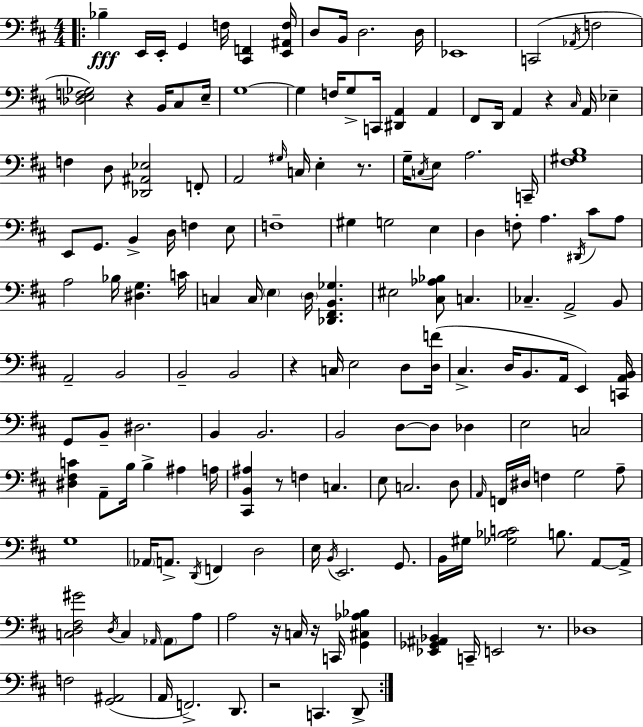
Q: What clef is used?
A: bass